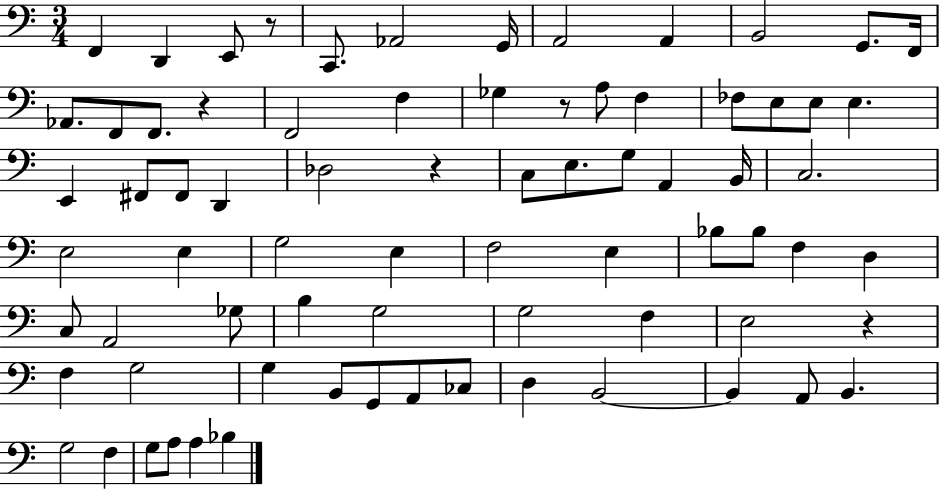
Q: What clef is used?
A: bass